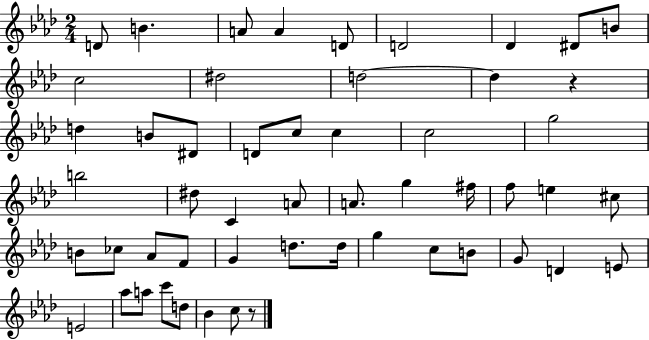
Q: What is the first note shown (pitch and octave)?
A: D4